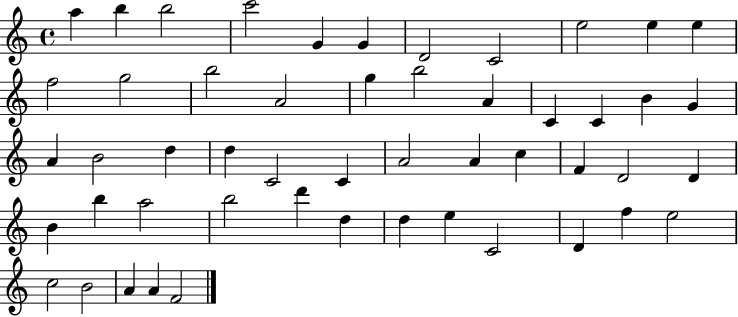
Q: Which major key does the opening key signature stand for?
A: C major